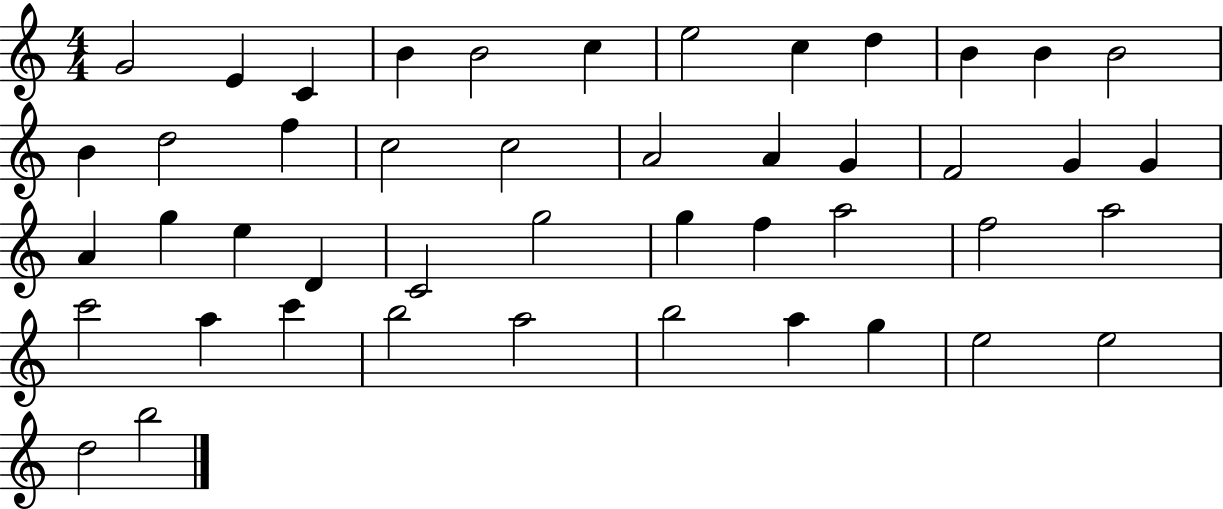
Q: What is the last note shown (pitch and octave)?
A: B5